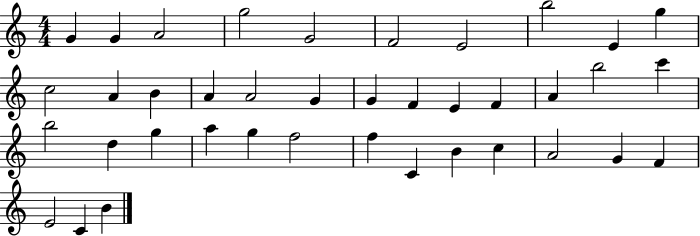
G4/q G4/q A4/h G5/h G4/h F4/h E4/h B5/h E4/q G5/q C5/h A4/q B4/q A4/q A4/h G4/q G4/q F4/q E4/q F4/q A4/q B5/h C6/q B5/h D5/q G5/q A5/q G5/q F5/h F5/q C4/q B4/q C5/q A4/h G4/q F4/q E4/h C4/q B4/q